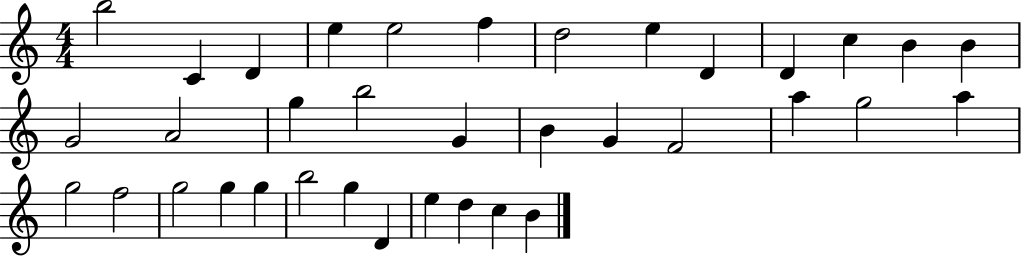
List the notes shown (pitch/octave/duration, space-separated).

B5/h C4/q D4/q E5/q E5/h F5/q D5/h E5/q D4/q D4/q C5/q B4/q B4/q G4/h A4/h G5/q B5/h G4/q B4/q G4/q F4/h A5/q G5/h A5/q G5/h F5/h G5/h G5/q G5/q B5/h G5/q D4/q E5/q D5/q C5/q B4/q